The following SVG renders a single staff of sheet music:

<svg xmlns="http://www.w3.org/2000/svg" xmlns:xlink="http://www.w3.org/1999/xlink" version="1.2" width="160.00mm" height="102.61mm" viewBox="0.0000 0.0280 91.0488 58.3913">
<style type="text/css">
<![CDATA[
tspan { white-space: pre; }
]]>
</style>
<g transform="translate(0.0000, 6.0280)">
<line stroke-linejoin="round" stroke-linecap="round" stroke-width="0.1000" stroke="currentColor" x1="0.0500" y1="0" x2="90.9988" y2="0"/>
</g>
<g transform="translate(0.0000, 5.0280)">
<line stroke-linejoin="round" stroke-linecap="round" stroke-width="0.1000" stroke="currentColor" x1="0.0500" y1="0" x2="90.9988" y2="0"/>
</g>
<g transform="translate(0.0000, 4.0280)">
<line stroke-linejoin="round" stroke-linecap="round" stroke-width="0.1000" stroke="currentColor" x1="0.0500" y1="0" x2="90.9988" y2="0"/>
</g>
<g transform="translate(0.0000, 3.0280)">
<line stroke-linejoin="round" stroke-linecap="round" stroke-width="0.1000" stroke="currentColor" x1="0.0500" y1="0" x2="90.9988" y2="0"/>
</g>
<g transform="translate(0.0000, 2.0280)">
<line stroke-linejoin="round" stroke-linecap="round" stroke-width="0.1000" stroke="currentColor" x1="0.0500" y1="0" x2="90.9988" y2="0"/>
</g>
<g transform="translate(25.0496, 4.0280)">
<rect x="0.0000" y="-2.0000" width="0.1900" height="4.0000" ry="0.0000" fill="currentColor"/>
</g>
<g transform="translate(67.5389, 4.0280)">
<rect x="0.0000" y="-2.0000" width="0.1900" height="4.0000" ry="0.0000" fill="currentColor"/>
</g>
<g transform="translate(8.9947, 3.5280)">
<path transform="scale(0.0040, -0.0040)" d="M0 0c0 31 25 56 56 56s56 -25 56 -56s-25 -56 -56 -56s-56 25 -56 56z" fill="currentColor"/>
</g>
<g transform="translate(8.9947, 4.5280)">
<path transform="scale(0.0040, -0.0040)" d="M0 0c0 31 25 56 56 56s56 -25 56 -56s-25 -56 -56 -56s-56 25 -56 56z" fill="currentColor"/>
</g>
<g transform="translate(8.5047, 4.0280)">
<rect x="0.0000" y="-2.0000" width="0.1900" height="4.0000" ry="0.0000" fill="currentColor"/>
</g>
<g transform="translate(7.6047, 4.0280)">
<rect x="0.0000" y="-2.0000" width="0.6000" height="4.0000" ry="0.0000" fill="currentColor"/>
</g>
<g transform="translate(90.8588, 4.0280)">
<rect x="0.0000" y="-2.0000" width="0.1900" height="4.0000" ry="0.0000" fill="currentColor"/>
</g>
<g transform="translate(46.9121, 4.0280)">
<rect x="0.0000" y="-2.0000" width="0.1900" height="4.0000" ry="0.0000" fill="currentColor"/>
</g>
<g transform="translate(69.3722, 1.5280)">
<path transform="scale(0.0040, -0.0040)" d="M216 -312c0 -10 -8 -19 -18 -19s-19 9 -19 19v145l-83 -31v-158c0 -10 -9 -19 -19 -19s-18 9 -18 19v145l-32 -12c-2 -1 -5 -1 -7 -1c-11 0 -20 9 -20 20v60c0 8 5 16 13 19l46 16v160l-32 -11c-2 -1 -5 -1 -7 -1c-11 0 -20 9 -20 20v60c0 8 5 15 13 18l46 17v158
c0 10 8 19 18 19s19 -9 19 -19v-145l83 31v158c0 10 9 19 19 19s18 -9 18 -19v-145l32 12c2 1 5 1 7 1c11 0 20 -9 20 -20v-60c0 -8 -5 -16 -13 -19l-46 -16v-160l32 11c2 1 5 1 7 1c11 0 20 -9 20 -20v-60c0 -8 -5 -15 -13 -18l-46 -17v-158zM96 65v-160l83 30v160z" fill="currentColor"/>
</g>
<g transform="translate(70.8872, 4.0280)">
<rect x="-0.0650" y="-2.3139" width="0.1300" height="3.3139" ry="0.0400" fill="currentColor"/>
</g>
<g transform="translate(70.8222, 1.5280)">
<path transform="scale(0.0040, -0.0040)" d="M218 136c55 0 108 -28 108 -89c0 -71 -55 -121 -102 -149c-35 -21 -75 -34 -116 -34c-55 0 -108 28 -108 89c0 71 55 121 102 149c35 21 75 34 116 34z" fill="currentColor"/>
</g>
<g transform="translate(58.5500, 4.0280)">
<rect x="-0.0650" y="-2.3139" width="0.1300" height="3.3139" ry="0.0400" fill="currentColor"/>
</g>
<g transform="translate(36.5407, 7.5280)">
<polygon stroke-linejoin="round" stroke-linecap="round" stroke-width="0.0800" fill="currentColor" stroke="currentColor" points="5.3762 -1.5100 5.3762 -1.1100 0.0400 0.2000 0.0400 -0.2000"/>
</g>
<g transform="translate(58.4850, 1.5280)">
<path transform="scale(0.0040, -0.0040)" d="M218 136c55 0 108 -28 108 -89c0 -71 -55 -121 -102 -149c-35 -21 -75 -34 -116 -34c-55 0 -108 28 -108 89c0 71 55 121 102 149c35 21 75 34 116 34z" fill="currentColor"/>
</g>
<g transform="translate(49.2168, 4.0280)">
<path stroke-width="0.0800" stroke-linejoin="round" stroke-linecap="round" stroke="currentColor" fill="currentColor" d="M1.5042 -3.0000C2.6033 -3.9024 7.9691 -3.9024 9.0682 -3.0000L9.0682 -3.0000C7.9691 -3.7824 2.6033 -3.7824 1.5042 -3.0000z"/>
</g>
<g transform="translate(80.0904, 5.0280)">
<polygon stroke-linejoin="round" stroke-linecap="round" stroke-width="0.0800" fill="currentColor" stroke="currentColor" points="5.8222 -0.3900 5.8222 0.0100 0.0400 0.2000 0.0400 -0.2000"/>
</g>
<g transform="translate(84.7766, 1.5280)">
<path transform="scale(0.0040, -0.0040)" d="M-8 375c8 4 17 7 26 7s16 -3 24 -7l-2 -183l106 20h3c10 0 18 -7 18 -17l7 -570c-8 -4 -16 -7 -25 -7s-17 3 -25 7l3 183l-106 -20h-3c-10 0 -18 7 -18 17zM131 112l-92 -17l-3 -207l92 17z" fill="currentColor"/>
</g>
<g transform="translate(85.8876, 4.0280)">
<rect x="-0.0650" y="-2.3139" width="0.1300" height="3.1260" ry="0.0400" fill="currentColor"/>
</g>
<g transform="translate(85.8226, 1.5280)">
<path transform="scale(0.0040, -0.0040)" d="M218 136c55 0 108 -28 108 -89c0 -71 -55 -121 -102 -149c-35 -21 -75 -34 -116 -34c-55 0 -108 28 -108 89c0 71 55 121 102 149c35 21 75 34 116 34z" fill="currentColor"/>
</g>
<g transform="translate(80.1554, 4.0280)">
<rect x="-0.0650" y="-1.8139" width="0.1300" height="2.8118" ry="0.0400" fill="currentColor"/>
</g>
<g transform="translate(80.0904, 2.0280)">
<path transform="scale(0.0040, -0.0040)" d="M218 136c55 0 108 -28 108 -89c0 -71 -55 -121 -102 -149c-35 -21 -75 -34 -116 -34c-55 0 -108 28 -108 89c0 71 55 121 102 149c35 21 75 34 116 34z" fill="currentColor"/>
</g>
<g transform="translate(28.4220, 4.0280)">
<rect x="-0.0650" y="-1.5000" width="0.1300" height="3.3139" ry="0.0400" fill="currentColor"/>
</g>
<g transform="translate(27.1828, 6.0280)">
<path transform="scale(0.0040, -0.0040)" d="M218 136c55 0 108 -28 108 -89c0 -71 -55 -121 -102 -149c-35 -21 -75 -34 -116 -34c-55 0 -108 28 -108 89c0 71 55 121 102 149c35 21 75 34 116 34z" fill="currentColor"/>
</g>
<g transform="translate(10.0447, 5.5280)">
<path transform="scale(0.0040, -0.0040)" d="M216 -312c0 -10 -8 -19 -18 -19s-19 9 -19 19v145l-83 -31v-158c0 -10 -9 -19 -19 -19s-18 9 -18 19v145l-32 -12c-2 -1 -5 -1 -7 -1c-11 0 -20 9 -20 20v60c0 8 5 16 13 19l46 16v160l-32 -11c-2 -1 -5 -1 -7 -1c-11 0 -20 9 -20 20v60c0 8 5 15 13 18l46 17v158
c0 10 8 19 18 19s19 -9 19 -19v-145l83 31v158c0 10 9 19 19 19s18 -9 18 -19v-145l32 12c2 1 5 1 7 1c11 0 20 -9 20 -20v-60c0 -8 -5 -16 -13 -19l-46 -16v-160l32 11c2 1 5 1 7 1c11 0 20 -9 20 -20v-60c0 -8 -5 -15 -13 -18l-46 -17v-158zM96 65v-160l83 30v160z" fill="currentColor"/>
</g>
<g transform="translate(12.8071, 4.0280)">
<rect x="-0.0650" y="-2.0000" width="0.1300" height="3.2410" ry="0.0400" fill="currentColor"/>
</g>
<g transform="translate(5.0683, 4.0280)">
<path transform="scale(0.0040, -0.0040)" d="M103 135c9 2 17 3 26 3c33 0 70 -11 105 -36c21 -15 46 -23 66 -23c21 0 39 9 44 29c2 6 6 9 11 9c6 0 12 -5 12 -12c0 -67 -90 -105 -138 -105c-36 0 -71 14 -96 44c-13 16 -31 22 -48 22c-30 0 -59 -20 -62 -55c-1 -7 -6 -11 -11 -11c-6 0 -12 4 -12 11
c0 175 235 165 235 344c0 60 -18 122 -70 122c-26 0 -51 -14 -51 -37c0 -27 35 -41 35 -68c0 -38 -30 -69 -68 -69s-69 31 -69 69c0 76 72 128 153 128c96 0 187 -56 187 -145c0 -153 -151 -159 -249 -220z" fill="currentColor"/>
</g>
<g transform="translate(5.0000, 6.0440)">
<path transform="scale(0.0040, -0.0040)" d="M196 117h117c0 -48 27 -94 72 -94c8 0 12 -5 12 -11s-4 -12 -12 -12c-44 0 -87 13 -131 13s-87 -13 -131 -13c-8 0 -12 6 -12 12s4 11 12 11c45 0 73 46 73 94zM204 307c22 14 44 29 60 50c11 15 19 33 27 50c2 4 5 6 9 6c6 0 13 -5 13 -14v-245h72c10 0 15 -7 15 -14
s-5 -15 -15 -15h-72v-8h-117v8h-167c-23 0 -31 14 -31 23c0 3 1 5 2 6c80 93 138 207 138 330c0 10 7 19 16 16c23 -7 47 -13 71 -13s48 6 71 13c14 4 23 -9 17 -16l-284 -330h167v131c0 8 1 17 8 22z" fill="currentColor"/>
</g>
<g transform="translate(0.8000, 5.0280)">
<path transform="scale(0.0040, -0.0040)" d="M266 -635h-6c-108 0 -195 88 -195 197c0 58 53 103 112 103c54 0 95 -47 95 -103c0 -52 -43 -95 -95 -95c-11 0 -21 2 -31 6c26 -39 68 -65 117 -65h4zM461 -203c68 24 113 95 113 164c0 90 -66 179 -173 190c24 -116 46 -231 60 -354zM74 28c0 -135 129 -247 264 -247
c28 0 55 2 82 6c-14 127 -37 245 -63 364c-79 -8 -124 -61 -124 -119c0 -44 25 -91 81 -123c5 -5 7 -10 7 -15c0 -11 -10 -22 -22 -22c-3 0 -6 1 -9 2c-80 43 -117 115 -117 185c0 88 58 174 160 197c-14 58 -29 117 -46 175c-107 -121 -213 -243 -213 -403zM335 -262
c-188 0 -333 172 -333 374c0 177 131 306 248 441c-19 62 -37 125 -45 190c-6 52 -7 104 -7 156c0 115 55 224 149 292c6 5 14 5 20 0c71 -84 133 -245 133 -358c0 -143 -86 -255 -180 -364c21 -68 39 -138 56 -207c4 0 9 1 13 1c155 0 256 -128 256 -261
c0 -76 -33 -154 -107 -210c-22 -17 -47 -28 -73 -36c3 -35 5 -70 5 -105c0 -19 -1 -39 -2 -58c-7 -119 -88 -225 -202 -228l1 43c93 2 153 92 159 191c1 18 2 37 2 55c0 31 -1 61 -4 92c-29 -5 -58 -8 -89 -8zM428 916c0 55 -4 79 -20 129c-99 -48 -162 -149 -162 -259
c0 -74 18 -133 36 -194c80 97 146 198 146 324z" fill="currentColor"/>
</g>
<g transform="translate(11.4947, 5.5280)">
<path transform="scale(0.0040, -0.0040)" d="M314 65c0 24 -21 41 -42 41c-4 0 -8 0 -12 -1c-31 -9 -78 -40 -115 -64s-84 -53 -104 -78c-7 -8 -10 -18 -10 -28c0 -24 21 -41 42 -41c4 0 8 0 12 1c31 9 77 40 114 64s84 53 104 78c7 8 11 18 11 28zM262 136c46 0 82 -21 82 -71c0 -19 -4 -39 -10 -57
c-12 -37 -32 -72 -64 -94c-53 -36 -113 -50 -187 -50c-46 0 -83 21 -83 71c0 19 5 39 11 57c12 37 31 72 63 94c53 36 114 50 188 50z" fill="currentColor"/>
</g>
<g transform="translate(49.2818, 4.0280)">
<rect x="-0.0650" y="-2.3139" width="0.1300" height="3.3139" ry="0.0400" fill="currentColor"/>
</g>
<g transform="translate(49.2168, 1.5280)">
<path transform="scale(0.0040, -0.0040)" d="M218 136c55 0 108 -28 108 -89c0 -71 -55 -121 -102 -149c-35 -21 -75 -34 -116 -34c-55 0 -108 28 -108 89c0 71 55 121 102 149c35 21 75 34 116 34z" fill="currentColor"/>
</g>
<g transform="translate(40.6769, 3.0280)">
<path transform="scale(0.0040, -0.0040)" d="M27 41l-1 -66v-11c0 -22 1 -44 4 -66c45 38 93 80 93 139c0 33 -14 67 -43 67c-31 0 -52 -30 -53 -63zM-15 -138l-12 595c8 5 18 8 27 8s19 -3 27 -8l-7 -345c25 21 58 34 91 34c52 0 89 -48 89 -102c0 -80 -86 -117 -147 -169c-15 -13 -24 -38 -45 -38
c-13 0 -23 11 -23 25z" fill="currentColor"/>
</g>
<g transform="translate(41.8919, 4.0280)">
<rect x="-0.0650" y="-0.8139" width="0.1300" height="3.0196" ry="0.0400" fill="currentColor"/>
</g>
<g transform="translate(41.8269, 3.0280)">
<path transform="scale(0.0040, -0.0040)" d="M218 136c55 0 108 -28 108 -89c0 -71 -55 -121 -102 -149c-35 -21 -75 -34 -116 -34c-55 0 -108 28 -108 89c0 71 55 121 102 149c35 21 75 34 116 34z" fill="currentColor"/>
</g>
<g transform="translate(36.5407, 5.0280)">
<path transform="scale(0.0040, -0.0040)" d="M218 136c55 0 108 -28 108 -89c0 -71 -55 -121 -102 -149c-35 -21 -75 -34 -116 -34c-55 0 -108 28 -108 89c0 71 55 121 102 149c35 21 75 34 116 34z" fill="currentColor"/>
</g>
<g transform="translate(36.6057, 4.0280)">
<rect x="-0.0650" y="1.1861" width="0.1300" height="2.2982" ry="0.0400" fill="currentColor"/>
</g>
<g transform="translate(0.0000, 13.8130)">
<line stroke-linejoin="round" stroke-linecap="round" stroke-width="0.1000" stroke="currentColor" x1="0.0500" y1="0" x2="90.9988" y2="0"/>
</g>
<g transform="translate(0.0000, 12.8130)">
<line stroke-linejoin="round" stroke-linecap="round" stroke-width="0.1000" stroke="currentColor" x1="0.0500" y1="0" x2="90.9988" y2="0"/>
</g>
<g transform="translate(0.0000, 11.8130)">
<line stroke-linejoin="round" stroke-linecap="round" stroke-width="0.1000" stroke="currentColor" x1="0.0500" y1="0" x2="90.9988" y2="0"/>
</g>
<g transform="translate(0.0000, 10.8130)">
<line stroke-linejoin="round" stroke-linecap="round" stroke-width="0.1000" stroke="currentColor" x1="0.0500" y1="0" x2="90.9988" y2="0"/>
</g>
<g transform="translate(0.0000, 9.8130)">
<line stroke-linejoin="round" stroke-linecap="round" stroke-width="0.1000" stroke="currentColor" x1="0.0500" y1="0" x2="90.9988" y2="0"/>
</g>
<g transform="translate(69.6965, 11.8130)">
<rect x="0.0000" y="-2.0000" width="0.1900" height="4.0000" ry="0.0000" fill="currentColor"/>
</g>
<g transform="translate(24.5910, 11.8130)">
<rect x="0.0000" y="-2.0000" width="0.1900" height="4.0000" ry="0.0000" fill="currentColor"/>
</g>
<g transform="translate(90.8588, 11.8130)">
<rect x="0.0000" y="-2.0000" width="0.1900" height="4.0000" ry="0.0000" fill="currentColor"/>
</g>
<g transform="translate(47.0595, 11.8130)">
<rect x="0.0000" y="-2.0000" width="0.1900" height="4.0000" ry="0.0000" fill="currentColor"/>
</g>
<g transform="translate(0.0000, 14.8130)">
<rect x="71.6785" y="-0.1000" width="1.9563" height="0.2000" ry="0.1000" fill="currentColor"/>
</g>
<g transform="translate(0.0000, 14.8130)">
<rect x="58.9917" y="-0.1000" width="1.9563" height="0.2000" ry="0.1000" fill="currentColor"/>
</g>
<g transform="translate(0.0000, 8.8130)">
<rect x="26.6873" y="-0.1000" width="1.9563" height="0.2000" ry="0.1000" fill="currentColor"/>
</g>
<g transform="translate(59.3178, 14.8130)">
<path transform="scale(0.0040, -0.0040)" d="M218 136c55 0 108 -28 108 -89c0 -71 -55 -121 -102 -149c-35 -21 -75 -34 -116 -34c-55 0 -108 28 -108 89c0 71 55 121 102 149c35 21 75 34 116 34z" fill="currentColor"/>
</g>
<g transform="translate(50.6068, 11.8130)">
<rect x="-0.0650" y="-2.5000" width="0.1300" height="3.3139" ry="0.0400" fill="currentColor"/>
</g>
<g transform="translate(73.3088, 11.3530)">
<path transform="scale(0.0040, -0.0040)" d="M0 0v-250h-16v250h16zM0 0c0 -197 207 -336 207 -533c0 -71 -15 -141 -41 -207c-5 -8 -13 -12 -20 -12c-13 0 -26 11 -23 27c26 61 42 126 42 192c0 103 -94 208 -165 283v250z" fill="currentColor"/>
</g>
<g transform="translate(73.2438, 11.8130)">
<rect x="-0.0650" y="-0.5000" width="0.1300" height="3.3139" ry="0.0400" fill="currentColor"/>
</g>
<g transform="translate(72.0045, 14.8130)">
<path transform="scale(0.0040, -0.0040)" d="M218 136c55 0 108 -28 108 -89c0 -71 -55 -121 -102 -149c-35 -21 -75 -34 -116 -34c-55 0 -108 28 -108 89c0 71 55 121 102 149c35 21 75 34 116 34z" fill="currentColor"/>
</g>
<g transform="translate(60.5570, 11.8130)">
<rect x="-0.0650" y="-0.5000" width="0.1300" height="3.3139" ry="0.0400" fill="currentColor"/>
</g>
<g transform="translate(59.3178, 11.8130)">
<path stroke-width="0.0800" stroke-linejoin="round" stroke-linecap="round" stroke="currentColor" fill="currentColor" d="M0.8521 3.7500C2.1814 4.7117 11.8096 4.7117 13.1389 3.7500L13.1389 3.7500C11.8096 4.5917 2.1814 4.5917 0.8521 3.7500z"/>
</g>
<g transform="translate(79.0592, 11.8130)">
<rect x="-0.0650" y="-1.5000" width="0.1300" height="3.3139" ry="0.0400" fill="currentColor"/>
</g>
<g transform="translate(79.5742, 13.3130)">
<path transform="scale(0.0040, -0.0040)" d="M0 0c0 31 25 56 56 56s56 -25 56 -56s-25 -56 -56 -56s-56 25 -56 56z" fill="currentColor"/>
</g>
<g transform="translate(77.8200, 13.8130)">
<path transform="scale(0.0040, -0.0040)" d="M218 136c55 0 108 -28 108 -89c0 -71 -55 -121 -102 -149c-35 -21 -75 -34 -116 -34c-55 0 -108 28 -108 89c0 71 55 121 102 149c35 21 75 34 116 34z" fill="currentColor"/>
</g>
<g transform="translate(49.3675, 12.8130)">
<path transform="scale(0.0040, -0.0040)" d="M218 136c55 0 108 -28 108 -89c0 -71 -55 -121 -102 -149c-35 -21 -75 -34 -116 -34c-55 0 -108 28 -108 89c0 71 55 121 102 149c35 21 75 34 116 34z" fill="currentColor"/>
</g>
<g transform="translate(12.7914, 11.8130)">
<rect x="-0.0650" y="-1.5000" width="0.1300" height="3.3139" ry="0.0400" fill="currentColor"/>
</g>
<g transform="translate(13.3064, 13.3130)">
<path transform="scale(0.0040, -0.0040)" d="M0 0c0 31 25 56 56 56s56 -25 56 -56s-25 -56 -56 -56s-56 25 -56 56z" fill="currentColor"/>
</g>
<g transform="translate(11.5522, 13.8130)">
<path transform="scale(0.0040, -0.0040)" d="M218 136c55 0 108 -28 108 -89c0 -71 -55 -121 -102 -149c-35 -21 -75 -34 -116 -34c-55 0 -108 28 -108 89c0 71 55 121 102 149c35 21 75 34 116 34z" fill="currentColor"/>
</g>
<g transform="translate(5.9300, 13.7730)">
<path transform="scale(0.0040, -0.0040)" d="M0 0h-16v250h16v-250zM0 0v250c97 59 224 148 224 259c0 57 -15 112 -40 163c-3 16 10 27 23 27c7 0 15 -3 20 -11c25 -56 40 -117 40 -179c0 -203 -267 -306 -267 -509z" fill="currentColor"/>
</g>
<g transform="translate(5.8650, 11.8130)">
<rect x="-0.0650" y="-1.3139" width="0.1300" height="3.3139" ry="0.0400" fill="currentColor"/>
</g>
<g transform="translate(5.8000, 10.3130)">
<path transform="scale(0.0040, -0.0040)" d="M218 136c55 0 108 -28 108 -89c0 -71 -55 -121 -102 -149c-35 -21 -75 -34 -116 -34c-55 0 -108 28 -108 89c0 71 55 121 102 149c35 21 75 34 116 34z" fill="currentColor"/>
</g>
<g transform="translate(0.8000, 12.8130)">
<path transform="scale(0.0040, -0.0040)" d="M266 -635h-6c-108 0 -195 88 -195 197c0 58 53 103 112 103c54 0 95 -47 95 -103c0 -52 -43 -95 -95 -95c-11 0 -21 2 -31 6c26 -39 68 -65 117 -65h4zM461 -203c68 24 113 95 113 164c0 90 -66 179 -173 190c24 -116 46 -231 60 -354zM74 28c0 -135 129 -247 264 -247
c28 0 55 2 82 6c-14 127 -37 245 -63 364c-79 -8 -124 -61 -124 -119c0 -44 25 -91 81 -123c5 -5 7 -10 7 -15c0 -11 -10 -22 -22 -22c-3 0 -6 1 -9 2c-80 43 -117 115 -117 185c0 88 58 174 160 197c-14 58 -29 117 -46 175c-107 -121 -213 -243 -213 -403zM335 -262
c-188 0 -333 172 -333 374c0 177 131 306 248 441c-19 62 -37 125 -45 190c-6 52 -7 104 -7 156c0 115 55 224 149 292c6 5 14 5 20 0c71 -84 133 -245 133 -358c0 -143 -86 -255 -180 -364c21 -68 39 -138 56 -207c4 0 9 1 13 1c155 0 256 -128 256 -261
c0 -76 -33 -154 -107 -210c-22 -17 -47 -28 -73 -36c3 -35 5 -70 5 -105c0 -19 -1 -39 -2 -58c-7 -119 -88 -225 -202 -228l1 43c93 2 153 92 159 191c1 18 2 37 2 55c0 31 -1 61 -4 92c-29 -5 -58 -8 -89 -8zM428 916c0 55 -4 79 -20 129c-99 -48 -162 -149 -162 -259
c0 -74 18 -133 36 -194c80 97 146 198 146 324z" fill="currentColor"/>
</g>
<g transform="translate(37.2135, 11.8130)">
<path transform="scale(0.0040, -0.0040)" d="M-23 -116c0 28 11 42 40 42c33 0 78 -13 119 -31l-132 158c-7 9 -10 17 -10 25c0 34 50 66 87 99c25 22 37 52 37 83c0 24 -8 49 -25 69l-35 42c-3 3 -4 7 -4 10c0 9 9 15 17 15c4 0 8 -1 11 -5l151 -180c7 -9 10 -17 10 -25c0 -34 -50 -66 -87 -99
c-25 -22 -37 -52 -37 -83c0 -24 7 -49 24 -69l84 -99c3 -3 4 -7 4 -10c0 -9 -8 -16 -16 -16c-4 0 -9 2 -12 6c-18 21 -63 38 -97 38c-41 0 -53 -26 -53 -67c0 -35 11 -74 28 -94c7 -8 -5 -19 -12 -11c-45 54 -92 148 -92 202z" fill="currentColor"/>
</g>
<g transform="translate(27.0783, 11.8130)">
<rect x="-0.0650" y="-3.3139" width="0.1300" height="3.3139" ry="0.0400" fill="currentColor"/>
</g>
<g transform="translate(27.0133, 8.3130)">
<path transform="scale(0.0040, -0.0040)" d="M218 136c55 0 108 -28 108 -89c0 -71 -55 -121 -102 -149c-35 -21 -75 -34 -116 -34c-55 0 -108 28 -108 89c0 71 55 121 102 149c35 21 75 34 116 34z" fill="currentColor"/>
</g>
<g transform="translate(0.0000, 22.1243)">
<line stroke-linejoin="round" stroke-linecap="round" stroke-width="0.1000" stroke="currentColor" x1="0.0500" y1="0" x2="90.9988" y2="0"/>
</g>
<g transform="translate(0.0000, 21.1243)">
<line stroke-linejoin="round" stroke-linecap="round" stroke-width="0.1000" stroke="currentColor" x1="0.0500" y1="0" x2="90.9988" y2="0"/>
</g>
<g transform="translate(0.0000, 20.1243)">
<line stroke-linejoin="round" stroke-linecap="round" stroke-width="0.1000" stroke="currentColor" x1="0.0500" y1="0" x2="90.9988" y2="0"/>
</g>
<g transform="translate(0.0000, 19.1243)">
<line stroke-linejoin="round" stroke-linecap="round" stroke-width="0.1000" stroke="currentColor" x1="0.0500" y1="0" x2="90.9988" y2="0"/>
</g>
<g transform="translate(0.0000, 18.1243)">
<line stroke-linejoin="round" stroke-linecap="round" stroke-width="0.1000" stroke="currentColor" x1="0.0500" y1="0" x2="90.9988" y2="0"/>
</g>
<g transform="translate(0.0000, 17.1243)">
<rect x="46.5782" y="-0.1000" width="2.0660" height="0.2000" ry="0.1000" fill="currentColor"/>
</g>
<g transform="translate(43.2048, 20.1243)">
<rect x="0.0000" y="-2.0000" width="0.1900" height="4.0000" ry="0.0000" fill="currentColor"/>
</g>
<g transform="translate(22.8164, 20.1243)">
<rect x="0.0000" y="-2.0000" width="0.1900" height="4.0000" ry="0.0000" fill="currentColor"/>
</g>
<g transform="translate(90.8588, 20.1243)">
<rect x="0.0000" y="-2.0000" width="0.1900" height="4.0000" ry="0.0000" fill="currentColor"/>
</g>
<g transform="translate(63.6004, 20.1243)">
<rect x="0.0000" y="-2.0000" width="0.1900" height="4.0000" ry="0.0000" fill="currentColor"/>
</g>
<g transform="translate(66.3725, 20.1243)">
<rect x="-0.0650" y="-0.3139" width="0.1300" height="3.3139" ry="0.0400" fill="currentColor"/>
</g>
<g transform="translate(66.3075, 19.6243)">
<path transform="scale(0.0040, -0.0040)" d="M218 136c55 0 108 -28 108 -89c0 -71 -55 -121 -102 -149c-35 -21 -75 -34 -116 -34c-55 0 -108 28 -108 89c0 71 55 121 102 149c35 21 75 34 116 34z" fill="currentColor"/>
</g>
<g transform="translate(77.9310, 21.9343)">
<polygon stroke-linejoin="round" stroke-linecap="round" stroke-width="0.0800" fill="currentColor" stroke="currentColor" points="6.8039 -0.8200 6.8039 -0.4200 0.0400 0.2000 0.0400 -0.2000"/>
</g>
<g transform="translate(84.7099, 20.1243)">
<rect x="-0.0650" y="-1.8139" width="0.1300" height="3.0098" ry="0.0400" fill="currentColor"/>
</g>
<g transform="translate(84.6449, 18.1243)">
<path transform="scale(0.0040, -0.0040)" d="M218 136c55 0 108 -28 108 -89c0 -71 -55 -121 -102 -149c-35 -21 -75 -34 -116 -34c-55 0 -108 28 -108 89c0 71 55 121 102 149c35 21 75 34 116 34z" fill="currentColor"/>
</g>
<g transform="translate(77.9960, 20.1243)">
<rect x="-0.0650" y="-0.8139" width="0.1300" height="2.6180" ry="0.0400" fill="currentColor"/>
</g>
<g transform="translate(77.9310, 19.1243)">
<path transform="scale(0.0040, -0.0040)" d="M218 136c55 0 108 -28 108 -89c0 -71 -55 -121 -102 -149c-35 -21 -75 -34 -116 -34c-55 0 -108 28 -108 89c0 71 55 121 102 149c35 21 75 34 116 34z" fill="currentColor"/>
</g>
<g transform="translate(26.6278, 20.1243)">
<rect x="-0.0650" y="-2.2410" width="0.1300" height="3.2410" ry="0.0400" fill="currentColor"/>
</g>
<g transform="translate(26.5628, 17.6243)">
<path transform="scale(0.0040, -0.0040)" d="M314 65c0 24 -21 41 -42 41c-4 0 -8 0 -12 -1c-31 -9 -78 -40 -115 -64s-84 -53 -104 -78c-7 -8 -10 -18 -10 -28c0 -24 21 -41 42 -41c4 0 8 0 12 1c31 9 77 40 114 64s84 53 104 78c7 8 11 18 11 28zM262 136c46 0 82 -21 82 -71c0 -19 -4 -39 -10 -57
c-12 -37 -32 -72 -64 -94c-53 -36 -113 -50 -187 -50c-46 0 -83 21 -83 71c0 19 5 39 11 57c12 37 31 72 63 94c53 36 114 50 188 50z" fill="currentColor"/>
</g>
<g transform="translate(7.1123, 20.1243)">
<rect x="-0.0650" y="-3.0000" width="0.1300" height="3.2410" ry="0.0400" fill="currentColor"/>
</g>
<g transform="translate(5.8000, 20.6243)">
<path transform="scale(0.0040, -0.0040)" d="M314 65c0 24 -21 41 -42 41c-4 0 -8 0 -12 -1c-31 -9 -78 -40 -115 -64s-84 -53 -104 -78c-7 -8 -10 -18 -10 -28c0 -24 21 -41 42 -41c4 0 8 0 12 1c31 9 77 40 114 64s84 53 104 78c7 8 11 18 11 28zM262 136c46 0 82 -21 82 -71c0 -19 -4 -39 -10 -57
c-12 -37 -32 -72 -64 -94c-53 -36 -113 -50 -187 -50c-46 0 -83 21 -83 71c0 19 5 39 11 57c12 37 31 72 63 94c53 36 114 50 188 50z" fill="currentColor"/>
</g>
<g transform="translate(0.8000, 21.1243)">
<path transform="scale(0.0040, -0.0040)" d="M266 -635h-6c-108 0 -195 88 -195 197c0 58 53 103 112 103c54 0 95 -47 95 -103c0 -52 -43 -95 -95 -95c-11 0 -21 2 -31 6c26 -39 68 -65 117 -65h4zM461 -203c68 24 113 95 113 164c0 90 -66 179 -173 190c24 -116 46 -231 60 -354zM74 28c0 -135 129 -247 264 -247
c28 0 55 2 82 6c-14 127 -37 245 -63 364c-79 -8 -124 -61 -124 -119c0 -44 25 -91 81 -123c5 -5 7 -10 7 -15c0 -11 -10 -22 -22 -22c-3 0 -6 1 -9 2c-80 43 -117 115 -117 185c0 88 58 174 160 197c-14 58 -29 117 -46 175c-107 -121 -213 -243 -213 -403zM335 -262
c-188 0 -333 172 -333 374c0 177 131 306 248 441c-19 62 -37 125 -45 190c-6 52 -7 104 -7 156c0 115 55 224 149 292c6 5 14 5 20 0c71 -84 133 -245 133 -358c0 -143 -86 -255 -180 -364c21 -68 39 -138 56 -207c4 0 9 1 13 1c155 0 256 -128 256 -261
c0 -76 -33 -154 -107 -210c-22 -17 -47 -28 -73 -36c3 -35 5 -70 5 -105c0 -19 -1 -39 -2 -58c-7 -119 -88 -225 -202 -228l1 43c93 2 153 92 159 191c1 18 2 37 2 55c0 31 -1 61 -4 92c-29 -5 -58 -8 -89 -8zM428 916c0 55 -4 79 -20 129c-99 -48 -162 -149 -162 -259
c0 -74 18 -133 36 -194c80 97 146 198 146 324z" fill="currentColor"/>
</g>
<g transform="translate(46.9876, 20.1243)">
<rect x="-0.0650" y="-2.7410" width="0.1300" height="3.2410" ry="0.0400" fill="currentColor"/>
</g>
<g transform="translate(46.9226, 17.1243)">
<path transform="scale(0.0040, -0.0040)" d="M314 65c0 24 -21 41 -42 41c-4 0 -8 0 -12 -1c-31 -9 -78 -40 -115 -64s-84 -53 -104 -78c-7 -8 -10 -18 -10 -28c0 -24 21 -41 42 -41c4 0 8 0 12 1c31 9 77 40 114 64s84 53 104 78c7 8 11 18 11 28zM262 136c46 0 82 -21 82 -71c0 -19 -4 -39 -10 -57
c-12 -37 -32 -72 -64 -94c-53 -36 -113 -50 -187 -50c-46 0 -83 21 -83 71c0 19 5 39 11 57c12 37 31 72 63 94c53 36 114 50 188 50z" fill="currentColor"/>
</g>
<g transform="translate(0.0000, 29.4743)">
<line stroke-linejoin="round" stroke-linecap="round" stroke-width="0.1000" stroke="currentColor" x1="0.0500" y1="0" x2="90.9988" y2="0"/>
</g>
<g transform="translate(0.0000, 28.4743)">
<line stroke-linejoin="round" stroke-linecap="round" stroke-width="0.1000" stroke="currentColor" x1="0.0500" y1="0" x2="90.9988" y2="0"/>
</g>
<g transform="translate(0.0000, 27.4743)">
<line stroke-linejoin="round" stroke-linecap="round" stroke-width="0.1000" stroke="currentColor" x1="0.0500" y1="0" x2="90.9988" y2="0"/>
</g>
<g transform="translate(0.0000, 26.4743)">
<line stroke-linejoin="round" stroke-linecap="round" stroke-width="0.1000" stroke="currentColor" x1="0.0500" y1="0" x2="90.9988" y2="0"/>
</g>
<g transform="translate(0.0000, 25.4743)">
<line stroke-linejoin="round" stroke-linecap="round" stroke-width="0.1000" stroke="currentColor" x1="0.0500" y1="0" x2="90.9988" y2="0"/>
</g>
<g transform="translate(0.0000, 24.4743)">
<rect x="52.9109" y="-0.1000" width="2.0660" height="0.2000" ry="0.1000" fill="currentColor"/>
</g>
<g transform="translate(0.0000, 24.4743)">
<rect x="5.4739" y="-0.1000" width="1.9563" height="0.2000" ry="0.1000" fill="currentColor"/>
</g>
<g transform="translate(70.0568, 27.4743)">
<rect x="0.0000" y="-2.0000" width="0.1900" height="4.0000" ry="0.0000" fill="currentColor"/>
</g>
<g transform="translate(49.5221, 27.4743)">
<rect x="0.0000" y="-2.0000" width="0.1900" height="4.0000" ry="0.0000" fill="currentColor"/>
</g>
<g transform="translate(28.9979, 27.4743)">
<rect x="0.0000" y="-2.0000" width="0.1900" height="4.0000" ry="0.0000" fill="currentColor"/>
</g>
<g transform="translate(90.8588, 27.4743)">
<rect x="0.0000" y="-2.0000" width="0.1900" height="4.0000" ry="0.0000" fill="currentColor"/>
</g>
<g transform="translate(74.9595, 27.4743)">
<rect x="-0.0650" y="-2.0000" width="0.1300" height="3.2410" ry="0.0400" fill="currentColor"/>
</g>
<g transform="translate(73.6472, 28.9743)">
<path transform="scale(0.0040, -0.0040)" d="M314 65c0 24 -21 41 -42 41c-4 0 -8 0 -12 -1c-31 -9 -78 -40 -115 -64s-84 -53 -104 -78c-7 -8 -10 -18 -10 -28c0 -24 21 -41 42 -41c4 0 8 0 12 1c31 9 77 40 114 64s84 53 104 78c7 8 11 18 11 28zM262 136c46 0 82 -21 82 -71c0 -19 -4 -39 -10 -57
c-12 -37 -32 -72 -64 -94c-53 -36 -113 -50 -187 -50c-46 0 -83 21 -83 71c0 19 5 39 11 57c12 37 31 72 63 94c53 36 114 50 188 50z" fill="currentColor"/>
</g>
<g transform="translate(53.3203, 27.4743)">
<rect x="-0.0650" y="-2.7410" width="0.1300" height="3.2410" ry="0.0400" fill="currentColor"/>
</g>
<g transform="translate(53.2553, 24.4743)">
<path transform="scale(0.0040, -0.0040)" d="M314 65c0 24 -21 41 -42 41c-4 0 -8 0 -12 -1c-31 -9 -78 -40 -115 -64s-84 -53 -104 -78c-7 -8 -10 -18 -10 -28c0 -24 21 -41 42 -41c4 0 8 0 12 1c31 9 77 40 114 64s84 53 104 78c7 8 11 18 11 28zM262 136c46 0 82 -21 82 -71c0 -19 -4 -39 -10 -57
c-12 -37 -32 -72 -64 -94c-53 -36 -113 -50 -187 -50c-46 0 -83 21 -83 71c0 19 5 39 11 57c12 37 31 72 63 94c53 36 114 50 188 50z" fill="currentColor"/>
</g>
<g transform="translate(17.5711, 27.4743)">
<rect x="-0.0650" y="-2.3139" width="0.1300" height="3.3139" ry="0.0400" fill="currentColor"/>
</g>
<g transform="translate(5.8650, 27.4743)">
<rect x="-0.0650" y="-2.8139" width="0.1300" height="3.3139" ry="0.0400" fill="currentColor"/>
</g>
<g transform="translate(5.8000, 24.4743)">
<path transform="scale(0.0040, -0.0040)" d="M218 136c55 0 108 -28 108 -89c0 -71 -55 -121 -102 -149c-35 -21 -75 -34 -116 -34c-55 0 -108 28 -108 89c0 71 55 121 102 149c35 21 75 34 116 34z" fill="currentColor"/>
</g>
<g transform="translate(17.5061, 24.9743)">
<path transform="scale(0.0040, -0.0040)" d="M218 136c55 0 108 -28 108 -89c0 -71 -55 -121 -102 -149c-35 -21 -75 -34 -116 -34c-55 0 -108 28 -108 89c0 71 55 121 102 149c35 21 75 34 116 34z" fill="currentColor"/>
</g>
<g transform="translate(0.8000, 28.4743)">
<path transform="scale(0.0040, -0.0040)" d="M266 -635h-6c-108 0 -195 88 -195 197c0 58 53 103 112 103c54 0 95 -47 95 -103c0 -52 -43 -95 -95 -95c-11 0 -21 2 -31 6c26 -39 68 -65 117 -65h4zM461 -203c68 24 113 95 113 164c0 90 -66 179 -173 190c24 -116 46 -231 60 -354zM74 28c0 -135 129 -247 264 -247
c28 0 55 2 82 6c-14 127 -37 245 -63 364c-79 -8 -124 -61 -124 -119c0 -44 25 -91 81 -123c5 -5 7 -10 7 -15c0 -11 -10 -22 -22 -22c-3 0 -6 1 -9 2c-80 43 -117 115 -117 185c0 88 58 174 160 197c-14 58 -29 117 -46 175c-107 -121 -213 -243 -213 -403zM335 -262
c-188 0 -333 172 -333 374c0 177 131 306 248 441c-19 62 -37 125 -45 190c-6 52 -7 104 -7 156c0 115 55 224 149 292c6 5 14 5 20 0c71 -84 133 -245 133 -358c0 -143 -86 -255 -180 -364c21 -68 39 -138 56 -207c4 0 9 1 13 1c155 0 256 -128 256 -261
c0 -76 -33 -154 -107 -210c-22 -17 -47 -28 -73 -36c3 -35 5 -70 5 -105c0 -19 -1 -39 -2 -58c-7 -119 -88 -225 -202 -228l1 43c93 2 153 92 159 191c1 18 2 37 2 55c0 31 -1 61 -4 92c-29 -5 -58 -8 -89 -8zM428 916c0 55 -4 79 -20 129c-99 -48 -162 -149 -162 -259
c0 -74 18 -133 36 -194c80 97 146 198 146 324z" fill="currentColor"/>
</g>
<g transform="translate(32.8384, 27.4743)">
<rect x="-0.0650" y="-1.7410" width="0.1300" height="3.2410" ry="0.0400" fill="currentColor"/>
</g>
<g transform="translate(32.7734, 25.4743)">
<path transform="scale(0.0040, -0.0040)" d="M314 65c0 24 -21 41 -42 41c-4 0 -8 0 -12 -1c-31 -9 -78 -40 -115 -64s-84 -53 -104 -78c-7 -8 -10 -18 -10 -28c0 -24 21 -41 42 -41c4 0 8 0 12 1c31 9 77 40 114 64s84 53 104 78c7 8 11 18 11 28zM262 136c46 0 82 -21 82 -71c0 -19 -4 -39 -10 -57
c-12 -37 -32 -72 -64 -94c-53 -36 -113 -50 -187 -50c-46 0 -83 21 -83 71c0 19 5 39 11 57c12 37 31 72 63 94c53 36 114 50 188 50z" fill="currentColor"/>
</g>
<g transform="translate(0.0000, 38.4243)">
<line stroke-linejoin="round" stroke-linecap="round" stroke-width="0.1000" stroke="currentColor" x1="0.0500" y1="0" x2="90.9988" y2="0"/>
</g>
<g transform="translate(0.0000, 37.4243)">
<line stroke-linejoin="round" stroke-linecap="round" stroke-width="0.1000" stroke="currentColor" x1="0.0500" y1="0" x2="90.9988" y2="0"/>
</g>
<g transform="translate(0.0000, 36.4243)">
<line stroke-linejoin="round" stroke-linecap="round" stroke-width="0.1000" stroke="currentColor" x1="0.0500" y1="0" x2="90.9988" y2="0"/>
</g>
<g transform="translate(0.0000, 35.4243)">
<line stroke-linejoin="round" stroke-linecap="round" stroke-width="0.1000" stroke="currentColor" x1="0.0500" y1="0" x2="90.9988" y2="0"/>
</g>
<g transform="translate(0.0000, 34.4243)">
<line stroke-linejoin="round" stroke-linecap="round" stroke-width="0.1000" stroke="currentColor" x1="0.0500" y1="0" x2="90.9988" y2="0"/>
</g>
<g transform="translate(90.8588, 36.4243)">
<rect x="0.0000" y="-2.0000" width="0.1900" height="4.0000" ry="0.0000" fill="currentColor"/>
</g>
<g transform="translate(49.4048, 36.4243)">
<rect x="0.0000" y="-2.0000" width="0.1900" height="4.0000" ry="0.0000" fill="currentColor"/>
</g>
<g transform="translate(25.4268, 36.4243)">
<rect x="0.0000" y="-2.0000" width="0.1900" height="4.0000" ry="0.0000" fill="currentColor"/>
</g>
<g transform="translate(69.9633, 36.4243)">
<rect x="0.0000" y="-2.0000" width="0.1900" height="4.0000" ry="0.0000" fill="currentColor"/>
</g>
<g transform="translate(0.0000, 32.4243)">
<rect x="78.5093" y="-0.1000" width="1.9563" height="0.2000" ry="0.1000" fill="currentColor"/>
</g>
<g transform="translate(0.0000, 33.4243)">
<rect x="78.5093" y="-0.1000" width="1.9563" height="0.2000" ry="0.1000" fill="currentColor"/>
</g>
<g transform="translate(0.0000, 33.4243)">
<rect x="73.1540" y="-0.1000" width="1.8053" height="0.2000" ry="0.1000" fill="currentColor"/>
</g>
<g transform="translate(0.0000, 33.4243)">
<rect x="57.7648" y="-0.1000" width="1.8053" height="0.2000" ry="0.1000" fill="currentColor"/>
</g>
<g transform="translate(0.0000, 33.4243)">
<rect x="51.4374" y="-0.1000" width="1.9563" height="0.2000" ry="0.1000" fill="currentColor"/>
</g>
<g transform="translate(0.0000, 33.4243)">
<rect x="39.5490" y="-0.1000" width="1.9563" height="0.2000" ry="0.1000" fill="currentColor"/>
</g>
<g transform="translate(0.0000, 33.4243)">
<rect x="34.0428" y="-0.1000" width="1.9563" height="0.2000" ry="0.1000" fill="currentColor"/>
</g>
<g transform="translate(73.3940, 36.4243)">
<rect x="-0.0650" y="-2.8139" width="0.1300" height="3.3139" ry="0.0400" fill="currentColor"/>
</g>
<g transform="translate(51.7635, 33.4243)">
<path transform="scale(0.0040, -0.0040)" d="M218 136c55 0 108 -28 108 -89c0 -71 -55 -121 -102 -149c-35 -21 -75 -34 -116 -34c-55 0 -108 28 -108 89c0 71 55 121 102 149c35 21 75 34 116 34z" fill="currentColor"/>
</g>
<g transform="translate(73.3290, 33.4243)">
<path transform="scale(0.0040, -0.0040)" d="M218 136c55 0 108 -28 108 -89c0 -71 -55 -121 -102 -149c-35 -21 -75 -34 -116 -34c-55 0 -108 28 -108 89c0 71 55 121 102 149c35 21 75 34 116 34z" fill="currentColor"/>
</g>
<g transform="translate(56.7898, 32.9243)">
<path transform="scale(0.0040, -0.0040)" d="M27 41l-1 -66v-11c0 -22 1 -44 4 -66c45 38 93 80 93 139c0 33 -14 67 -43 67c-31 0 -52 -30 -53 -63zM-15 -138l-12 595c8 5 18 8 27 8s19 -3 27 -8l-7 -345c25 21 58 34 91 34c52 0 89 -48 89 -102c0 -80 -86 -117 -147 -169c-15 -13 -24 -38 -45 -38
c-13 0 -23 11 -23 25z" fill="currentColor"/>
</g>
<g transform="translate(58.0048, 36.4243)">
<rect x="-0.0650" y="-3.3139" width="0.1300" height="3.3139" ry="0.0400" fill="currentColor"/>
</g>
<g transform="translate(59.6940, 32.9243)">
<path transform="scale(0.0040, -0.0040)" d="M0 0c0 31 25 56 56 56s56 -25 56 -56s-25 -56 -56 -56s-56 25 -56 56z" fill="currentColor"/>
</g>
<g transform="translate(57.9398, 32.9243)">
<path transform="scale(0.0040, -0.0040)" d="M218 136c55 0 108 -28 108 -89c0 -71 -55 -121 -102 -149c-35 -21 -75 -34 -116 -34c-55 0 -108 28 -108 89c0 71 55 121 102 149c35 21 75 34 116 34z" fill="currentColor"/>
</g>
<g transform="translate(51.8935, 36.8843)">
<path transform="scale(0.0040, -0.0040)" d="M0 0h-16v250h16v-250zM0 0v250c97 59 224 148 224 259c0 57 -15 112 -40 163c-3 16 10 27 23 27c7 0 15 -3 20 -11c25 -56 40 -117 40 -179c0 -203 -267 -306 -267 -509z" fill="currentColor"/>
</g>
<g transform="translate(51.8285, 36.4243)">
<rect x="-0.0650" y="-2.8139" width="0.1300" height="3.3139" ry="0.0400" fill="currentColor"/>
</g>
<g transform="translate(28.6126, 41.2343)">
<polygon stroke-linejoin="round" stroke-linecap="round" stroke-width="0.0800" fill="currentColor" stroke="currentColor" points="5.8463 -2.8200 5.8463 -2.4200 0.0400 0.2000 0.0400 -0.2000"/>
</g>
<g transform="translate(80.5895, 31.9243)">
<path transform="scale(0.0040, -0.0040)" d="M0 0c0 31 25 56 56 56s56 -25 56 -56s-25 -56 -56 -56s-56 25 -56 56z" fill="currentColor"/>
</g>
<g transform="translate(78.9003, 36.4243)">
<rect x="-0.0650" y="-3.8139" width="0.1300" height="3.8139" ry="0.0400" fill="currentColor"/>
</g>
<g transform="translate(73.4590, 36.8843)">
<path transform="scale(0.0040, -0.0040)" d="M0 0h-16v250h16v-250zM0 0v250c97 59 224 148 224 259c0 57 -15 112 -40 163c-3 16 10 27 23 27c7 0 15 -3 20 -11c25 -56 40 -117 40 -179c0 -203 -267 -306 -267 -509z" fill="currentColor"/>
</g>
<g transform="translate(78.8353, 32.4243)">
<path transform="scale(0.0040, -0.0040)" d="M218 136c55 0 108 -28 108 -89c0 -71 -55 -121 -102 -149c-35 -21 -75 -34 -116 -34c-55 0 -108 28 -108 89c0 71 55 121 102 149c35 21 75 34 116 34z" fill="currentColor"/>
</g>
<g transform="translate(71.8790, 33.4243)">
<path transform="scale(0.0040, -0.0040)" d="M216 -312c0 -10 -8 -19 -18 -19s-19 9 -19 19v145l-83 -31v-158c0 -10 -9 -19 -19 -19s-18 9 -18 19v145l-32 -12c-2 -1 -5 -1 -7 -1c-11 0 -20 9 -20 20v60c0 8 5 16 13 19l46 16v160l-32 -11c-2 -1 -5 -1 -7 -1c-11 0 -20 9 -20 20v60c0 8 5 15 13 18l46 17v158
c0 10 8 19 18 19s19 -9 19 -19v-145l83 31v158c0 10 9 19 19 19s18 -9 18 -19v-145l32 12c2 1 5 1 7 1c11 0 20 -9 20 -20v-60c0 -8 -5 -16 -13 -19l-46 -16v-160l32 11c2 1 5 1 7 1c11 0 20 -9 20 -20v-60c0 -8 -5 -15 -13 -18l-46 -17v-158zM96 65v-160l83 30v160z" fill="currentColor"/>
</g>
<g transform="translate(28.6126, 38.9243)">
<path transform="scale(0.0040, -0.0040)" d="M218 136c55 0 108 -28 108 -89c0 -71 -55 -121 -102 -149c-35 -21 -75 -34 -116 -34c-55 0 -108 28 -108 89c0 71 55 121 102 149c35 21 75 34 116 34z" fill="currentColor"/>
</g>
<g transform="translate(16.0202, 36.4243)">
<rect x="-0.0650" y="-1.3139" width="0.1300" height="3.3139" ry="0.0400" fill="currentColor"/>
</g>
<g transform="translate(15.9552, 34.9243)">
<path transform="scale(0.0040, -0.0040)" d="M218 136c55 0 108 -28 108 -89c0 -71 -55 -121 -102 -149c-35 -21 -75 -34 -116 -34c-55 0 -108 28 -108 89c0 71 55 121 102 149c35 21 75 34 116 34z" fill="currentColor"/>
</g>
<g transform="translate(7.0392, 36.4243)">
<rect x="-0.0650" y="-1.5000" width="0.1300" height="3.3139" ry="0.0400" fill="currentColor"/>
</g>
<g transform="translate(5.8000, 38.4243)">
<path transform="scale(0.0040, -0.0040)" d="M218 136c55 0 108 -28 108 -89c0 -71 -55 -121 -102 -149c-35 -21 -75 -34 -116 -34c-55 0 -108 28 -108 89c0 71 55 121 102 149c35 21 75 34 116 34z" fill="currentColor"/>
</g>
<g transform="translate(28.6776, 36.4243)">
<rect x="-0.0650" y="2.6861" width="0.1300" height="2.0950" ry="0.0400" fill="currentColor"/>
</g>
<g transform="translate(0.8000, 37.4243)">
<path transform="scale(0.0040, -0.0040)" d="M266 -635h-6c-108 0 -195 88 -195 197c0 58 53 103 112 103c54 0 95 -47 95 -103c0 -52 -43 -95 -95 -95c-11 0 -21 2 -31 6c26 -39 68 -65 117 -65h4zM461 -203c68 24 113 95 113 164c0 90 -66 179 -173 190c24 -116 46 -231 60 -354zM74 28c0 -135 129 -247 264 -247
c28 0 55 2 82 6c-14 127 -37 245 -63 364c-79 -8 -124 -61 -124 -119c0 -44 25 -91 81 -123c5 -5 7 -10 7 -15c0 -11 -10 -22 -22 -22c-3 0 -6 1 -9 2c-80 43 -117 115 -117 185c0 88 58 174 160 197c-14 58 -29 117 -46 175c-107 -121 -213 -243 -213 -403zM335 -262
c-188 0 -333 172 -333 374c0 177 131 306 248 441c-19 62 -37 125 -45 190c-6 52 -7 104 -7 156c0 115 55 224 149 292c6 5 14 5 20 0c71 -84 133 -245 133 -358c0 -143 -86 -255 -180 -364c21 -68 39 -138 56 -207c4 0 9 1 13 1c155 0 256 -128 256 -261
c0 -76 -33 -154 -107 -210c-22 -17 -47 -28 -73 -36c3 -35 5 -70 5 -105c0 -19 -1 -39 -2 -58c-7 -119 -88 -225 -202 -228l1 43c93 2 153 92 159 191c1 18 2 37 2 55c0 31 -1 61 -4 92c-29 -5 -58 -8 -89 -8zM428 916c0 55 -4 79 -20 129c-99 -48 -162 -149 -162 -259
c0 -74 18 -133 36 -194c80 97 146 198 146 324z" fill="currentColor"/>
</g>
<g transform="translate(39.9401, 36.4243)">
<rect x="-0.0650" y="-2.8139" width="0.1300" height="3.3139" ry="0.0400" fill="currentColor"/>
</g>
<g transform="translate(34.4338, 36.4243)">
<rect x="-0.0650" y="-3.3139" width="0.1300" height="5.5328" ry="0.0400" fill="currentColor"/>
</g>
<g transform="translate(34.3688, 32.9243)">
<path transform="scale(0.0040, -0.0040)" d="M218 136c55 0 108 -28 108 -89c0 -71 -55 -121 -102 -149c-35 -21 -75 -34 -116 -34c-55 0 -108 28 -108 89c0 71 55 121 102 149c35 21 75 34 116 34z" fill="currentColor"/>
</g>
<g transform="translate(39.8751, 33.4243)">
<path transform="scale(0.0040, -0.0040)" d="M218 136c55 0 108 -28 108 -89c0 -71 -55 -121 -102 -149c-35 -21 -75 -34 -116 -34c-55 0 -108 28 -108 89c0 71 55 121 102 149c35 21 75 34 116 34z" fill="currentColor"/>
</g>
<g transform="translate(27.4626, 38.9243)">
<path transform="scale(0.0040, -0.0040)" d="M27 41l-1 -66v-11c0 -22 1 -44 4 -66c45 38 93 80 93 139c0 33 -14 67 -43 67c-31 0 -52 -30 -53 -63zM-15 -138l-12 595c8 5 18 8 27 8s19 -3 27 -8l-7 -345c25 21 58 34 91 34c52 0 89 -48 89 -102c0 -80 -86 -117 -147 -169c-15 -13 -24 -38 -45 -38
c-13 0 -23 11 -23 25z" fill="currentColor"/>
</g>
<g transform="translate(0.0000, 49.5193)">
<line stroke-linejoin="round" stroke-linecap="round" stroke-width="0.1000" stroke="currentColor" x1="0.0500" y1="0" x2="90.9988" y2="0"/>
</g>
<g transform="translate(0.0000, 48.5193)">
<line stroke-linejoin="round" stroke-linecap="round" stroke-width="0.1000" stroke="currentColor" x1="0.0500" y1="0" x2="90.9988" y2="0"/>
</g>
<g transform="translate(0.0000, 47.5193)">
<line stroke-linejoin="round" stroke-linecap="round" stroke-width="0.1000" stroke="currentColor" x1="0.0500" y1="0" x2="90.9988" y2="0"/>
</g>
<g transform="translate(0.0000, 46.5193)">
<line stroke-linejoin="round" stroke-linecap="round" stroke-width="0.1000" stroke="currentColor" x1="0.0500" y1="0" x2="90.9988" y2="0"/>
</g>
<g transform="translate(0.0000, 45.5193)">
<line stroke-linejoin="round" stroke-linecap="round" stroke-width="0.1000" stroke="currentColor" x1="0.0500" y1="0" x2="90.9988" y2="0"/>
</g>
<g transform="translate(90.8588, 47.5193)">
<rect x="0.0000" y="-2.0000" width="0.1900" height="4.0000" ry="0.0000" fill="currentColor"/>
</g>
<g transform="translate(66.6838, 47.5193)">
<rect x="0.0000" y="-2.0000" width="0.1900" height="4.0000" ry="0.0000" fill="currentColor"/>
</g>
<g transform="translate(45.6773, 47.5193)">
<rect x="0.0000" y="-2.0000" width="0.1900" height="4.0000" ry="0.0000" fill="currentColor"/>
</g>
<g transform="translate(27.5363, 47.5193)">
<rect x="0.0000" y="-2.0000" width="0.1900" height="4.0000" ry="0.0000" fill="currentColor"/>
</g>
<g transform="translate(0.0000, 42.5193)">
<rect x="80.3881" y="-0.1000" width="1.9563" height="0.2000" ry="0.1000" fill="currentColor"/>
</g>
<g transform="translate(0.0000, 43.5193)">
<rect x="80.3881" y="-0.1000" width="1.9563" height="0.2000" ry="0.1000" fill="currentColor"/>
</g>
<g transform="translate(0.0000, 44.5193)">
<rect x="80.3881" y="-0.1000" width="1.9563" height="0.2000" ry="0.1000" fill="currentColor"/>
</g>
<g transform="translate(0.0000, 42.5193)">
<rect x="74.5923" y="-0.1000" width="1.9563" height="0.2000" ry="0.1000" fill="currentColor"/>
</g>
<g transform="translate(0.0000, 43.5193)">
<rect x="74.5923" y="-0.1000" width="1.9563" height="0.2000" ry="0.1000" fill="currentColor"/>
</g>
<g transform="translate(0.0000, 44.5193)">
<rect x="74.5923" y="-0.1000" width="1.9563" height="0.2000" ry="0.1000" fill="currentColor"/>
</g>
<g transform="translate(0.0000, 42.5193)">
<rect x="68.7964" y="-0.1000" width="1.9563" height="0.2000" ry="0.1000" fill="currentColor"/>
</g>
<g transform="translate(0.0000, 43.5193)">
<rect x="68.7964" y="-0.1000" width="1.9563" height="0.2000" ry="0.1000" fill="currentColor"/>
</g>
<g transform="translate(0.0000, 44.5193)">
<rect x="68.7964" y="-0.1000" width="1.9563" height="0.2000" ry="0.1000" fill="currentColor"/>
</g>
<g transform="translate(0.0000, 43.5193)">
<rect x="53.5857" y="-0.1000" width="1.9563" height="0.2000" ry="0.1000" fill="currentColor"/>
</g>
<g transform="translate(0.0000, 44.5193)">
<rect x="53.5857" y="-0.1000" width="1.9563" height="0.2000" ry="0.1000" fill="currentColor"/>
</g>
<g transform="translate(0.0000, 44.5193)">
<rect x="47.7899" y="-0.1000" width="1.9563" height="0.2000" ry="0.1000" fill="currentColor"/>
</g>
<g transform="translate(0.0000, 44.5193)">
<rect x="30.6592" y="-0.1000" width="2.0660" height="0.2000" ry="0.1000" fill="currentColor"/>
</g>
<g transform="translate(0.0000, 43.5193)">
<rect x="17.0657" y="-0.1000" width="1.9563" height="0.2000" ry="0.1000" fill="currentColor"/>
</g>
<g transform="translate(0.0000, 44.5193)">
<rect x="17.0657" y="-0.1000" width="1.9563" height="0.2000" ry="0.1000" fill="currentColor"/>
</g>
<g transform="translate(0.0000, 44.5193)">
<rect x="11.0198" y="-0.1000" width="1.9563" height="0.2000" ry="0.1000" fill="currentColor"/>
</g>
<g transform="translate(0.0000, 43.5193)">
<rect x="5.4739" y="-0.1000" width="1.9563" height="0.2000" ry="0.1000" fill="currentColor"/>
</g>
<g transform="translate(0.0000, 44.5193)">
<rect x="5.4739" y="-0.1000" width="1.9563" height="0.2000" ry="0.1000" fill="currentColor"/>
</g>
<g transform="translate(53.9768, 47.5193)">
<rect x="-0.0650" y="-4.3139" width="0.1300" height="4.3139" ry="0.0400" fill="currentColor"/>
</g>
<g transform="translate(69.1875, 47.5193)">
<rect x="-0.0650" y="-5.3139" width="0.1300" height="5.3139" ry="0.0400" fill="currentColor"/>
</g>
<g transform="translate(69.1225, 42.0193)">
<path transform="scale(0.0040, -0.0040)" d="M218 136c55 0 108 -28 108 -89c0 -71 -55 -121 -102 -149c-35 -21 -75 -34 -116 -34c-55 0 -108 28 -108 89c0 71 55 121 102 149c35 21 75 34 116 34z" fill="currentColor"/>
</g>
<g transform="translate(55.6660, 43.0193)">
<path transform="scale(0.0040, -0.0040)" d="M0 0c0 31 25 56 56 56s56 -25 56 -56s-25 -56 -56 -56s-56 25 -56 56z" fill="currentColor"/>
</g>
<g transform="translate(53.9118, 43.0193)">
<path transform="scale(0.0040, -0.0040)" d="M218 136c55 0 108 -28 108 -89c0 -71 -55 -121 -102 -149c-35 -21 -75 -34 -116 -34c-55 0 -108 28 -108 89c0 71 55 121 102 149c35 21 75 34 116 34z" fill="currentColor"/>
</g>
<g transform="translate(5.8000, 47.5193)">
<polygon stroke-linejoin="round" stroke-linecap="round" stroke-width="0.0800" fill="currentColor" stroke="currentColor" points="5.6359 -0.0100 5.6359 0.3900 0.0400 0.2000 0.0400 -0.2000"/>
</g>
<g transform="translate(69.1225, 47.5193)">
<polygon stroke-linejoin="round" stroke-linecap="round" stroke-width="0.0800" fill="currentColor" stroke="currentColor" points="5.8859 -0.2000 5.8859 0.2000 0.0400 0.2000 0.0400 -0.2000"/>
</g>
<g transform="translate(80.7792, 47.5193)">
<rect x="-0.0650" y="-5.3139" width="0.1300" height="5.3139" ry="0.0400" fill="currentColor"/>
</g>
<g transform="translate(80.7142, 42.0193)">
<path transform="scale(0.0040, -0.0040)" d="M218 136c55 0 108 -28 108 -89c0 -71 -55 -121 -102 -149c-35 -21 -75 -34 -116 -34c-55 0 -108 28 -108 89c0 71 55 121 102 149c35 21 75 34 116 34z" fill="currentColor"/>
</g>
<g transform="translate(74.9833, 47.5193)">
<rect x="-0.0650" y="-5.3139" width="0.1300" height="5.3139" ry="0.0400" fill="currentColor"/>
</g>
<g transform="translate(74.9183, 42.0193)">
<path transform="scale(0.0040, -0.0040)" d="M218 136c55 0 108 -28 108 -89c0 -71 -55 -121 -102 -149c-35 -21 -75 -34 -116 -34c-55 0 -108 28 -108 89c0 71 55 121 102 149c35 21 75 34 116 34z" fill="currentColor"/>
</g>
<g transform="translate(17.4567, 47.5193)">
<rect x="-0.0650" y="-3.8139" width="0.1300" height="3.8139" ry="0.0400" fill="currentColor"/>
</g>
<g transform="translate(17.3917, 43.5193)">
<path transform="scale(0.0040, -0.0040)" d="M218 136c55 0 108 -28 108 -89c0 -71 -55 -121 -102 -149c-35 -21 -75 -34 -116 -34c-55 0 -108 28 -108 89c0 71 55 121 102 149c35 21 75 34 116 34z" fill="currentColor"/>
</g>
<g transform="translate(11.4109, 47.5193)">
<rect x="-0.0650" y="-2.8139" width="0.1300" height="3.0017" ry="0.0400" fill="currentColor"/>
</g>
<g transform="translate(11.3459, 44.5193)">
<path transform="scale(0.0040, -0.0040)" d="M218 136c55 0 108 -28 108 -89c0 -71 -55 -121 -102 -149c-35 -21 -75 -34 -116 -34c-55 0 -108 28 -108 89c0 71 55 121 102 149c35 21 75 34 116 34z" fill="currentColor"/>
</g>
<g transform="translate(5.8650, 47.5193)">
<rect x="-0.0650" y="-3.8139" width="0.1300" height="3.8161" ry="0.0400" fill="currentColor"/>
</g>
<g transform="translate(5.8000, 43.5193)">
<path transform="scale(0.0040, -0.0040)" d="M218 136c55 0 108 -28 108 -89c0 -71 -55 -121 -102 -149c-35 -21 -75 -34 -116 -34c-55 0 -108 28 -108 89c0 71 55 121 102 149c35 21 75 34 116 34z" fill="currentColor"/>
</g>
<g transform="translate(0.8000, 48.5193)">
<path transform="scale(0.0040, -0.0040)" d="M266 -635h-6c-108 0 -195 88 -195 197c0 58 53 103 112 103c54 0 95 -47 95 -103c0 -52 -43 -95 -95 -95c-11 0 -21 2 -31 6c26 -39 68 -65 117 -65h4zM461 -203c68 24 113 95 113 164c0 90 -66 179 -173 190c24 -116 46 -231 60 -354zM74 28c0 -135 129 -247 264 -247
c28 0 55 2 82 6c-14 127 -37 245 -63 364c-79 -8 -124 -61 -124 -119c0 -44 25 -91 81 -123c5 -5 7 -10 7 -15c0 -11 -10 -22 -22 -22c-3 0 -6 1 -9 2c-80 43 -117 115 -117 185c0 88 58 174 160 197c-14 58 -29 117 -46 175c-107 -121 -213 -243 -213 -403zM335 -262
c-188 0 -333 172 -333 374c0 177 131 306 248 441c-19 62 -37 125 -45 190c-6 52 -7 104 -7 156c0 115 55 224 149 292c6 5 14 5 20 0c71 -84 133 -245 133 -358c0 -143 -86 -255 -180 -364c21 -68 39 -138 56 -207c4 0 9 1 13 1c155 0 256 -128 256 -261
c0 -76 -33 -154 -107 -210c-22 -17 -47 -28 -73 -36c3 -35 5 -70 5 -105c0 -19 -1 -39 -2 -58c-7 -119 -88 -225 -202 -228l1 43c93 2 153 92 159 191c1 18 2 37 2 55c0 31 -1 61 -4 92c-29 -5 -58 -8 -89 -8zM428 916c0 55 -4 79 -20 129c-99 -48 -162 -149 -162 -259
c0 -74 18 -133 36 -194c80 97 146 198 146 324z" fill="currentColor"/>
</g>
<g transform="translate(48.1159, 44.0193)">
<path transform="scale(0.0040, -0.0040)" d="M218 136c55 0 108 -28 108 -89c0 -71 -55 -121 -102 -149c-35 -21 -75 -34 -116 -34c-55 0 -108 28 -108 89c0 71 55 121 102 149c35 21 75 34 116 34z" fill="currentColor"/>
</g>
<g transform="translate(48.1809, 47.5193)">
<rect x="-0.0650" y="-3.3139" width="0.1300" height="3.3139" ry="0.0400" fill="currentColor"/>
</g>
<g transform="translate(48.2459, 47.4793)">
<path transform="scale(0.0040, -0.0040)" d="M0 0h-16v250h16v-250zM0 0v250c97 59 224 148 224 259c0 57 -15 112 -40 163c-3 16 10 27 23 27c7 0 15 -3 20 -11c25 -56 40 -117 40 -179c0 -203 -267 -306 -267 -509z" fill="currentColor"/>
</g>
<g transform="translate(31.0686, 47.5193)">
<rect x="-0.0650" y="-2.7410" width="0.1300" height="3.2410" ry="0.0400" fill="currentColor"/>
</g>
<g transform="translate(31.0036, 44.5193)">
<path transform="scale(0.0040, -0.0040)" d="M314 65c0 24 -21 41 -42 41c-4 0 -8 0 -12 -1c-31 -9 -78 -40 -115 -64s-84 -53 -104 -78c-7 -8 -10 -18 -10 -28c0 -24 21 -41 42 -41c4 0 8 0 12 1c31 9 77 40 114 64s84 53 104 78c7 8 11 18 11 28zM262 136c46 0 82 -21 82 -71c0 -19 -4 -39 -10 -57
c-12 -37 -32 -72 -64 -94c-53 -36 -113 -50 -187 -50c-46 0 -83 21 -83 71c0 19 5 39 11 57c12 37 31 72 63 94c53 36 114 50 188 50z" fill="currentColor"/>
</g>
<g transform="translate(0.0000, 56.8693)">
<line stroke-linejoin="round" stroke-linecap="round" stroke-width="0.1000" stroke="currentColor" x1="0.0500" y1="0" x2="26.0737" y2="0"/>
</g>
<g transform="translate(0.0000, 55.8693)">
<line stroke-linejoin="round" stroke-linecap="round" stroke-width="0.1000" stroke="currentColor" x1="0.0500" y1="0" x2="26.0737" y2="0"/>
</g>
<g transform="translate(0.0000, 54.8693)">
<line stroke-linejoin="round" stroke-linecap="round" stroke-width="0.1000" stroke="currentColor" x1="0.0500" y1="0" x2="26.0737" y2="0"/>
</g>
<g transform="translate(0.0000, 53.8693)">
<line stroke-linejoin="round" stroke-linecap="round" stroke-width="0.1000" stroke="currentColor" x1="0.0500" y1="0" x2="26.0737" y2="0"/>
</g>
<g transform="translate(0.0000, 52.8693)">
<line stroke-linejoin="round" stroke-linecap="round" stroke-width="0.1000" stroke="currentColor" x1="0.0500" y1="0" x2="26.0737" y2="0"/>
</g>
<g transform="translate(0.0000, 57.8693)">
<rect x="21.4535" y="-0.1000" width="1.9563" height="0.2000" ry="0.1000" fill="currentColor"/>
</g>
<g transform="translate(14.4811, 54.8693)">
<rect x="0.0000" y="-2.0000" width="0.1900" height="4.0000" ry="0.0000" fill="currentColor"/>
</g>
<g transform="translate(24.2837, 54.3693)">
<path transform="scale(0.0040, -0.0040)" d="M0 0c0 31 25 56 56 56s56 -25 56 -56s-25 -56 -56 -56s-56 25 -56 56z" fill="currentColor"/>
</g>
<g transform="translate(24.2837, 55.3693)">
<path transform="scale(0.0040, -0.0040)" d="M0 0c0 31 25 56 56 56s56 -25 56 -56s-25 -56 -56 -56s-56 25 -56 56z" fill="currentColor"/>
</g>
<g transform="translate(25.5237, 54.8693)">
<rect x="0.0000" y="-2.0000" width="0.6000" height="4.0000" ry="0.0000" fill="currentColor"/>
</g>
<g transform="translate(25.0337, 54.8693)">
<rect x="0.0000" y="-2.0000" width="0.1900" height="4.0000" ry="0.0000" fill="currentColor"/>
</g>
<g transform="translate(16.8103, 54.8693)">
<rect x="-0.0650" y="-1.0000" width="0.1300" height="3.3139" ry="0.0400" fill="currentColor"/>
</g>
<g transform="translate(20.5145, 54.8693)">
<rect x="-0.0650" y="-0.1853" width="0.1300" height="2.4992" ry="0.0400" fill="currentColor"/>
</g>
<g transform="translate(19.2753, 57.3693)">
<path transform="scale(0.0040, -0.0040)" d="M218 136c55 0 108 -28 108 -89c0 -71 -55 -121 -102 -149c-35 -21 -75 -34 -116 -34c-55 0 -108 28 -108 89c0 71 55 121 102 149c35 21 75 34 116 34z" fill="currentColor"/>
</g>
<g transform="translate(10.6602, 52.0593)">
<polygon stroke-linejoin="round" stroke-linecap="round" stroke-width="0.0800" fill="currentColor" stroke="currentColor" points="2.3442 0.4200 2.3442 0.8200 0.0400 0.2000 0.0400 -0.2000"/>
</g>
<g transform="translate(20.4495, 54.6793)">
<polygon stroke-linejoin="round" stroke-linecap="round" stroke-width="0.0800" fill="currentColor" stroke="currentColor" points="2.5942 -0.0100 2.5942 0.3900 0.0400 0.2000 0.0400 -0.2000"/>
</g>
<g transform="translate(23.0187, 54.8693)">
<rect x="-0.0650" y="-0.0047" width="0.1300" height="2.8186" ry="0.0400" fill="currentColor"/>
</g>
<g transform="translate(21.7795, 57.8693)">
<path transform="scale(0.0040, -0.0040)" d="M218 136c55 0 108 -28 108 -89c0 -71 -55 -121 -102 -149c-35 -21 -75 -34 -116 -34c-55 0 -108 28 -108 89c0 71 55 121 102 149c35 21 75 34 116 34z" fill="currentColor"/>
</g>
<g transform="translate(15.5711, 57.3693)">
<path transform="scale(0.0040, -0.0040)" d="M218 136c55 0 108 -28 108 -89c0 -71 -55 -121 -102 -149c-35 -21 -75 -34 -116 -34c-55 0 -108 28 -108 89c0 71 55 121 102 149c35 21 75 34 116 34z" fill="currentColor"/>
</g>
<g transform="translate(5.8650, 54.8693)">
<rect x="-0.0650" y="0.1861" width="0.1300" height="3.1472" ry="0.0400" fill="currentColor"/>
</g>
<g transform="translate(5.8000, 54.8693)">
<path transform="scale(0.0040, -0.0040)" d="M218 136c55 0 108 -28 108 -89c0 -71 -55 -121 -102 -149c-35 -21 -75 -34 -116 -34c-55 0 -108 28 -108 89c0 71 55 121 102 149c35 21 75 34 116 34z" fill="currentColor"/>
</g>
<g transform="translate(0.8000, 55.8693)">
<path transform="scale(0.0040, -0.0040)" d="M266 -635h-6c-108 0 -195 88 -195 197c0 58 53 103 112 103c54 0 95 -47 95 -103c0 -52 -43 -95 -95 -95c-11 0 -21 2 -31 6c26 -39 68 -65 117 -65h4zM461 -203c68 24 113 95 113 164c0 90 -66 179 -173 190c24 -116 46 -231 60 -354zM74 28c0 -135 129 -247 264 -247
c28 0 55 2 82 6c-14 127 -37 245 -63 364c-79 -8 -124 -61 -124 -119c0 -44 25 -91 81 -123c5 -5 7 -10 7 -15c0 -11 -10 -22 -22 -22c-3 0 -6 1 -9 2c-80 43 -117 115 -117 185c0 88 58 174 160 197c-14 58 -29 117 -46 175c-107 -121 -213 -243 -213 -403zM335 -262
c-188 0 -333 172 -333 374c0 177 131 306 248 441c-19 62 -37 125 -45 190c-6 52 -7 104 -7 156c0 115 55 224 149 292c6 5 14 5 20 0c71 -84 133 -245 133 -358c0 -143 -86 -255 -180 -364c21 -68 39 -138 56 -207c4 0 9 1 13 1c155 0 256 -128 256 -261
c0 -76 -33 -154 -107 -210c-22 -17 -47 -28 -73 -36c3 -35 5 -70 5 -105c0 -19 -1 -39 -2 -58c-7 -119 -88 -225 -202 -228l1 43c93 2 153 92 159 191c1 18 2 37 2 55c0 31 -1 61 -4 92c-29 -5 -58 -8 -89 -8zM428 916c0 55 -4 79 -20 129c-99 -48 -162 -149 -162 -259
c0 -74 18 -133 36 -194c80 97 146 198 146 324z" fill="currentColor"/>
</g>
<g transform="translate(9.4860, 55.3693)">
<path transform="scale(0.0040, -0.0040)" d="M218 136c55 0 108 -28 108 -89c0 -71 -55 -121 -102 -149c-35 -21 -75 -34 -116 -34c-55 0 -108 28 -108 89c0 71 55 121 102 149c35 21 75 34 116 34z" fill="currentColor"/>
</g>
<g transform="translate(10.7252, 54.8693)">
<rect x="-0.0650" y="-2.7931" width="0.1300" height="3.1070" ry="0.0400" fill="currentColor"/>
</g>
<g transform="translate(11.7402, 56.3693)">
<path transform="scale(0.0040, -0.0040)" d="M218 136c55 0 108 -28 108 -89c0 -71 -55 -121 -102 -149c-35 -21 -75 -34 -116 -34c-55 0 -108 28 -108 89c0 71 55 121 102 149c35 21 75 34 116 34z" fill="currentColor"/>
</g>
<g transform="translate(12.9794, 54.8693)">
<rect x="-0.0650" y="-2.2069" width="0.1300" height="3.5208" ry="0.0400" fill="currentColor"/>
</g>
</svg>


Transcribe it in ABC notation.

X:1
T:
M:2/4
L:1/8
K:C
|: ^F4 | E2 G _d | g2- g2 | ^g2 f =g |
e E3 | b2 z2 | G2 C2- | C E3 |
A4 | g4 | a4 | c2 d f |
a2 g2 | f4 | a4 | F4 |
E2 e2 | _D b a2 | a _b3 | ^a c'3 |
c' a c'2 | a4 | b d'3 | f' f' f'2 |
B2 A F | D2 D C :|